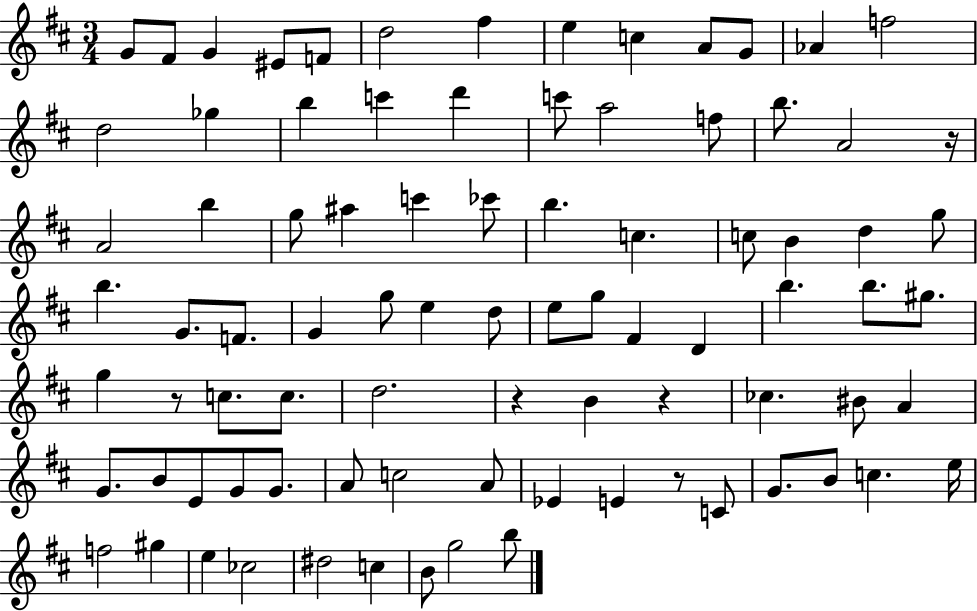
{
  \clef treble
  \numericTimeSignature
  \time 3/4
  \key d \major
  g'8 fis'8 g'4 eis'8 f'8 | d''2 fis''4 | e''4 c''4 a'8 g'8 | aes'4 f''2 | \break d''2 ges''4 | b''4 c'''4 d'''4 | c'''8 a''2 f''8 | b''8. a'2 r16 | \break a'2 b''4 | g''8 ais''4 c'''4 ces'''8 | b''4. c''4. | c''8 b'4 d''4 g''8 | \break b''4. g'8. f'8. | g'4 g''8 e''4 d''8 | e''8 g''8 fis'4 d'4 | b''4. b''8. gis''8. | \break g''4 r8 c''8. c''8. | d''2. | r4 b'4 r4 | ces''4. bis'8 a'4 | \break g'8. b'8 e'8 g'8 g'8. | a'8 c''2 a'8 | ees'4 e'4 r8 c'8 | g'8. b'8 c''4. e''16 | \break f''2 gis''4 | e''4 ces''2 | dis''2 c''4 | b'8 g''2 b''8 | \break \bar "|."
}